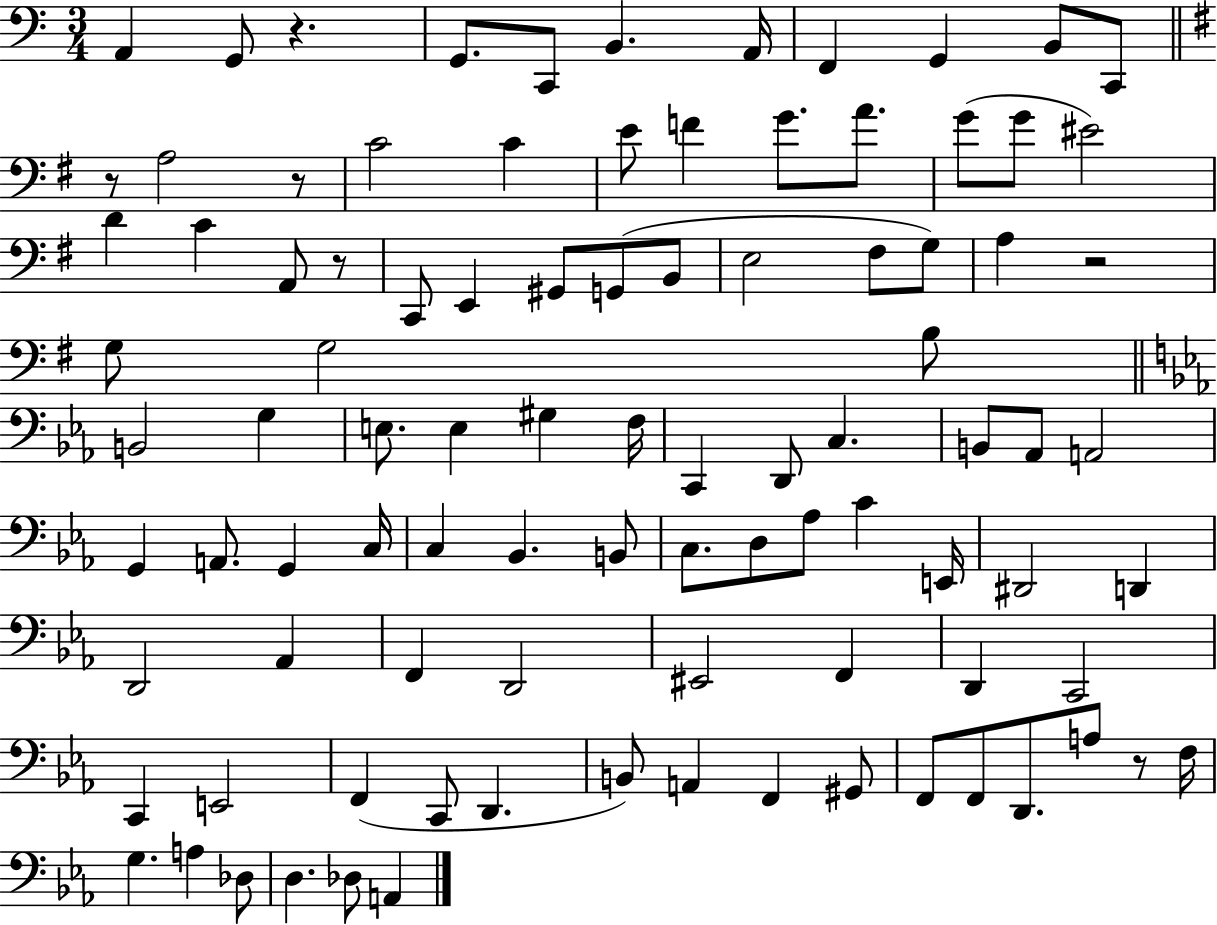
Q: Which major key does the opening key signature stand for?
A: C major